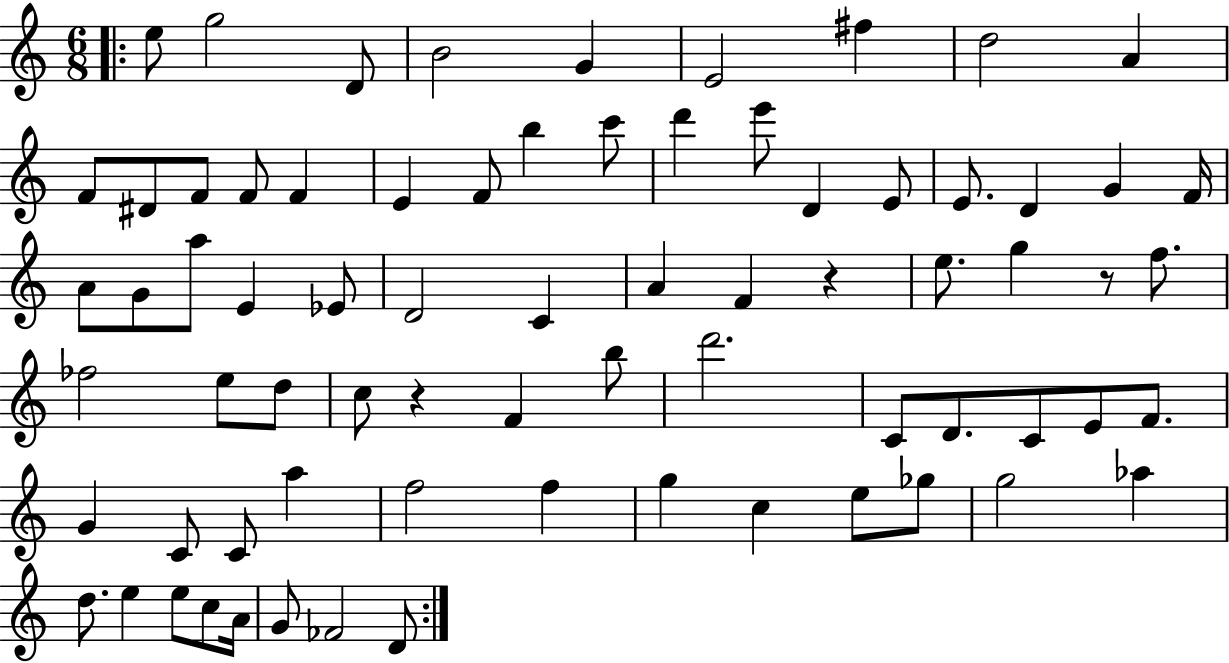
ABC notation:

X:1
T:
M:6/8
L:1/8
K:C
|: e g4 D | B4 G2 | E4 ^f2 | d4 A2 |
F ^D F F F2 | E2 F b2 c' | d'2 e' D2 E | E3/2 D2 G2 F/2 |
A G a E2 _E | D4 C2 | A2 F2 z2 | e3/2 g2 z f3/2 |
_f4 e d | c z2 F2 b | d'6 | C D3/2 C E F3/2 |
G2 C C a2 | f4 f2 | g2 c2 e _g | g4 _a2 |
d3/2 e2 e c A/2 | G _F4 D :|